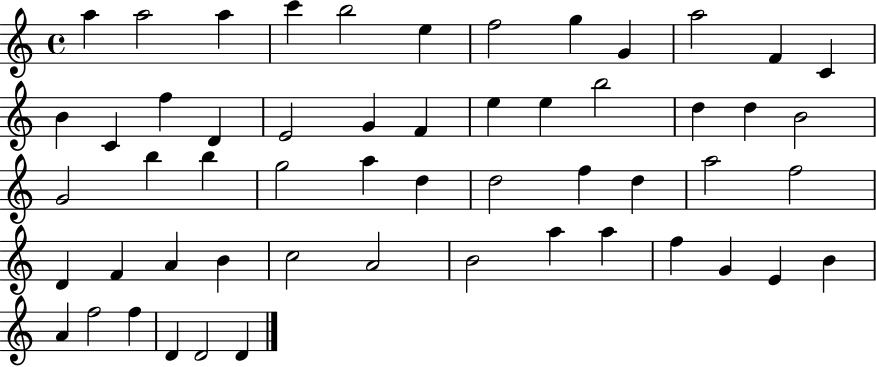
{
  \clef treble
  \time 4/4
  \defaultTimeSignature
  \key c \major
  a''4 a''2 a''4 | c'''4 b''2 e''4 | f''2 g''4 g'4 | a''2 f'4 c'4 | \break b'4 c'4 f''4 d'4 | e'2 g'4 f'4 | e''4 e''4 b''2 | d''4 d''4 b'2 | \break g'2 b''4 b''4 | g''2 a''4 d''4 | d''2 f''4 d''4 | a''2 f''2 | \break d'4 f'4 a'4 b'4 | c''2 a'2 | b'2 a''4 a''4 | f''4 g'4 e'4 b'4 | \break a'4 f''2 f''4 | d'4 d'2 d'4 | \bar "|."
}